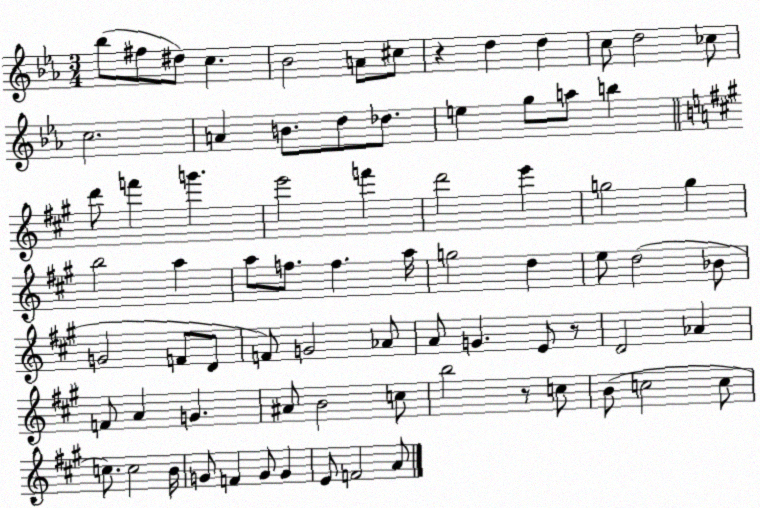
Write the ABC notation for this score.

X:1
T:
M:3/4
L:1/8
K:Eb
(b ^f ^d) c3 | B4 =A ^c | z2 d2 d2 | c d4 _c |
c6 | =A2 =B3/2 d _d3/2 | =e2 g =a =b2 ||
K:A
d' =f'2 =g'3 | e'4 =f'2 | d'4 e'2 | =g4 =g2 |
b4 a2 | a =f3/2 =f3 a/2 | =g4 d2 | e (d4 _B |
=G4 =F D | =F) =G4 _A | A =G3 E z | D4 _A2 |
=F A2 =G3 | ^A B4 =c | b4 z =c | (B =c4 =c |
=c3/2) =c4 B/2 | =G =F2 =G =G2 | E =F4 A |]